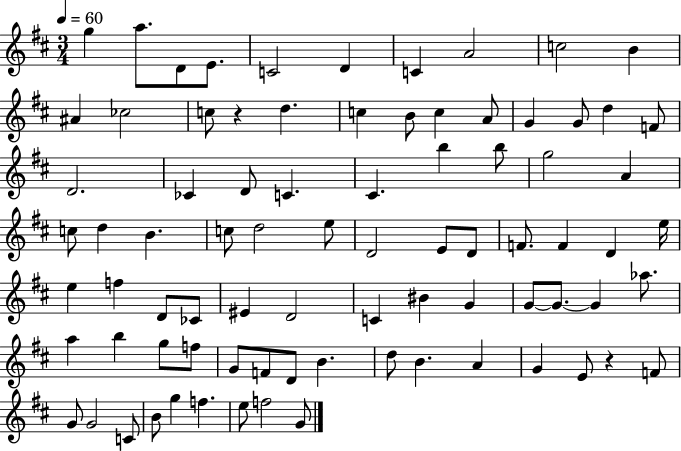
{
  \clef treble
  \numericTimeSignature
  \time 3/4
  \key d \major
  \tempo 4 = 60
  g''4 a''8. d'8 e'8. | c'2 d'4 | c'4 a'2 | c''2 b'4 | \break ais'4 ces''2 | c''8 r4 d''4. | c''4 b'8 c''4 a'8 | g'4 g'8 d''4 f'8 | \break d'2. | ces'4 d'8 c'4. | cis'4. b''4 b''8 | g''2 a'4 | \break c''8 d''4 b'4. | c''8 d''2 e''8 | d'2 e'8 d'8 | f'8. f'4 d'4 e''16 | \break e''4 f''4 d'8 ces'8 | eis'4 d'2 | c'4 bis'4 g'4 | g'8~ g'8.~ g'4 aes''8. | \break a''4 b''4 g''8 f''8 | g'8 f'8 d'8 b'4. | d''8 b'4. a'4 | g'4 e'8 r4 f'8 | \break g'8 g'2 c'8 | b'8 g''4 f''4. | e''8 f''2 g'8 | \bar "|."
}